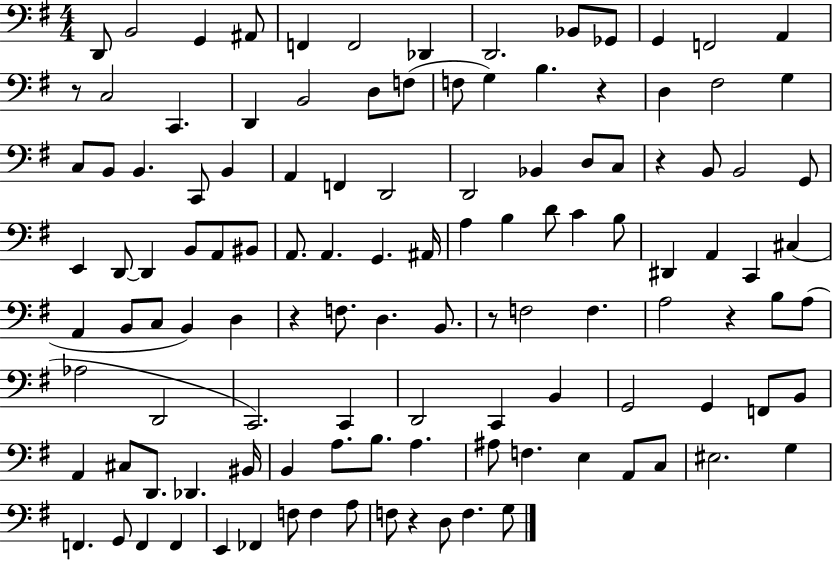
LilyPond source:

{
  \clef bass
  \numericTimeSignature
  \time 4/4
  \key g \major
  d,8 b,2 g,4 ais,8 | f,4 f,2 des,4 | d,2. bes,8 ges,8 | g,4 f,2 a,4 | \break r8 c2 c,4. | d,4 b,2 d8 f8( | f8 g4) b4. r4 | d4 fis2 g4 | \break c8 b,8 b,4. c,8 b,4 | a,4 f,4 d,2 | d,2 bes,4 d8 c8 | r4 b,8 b,2 g,8 | \break e,4 d,8~ d,4 b,8 a,8 bis,8 | a,8. a,4. g,4. ais,16 | a4 b4 d'8 c'4 b8 | dis,4 a,4 c,4 cis4( | \break a,4 b,8 c8 b,4) d4 | r4 f8. d4. b,8. | r8 f2 f4. | a2 r4 b8 a8( | \break aes2 d,2 | c,2.) c,4 | d,2 c,4 b,4 | g,2 g,4 f,8 b,8 | \break a,4 cis8 d,8. des,4. bis,16 | b,4 a8. b8. a4. | ais8 f4. e4 a,8 c8 | eis2. g4 | \break f,4. g,8 f,4 f,4 | e,4 fes,4 f8 f4 a8 | f8 r4 d8 f4. g8 | \bar "|."
}